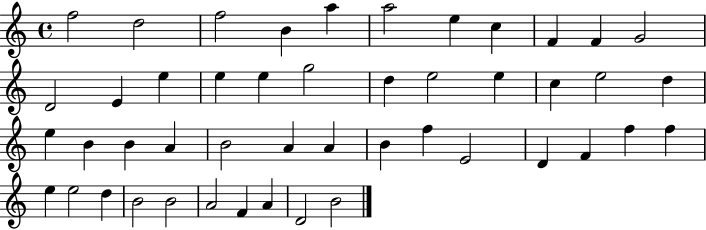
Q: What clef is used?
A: treble